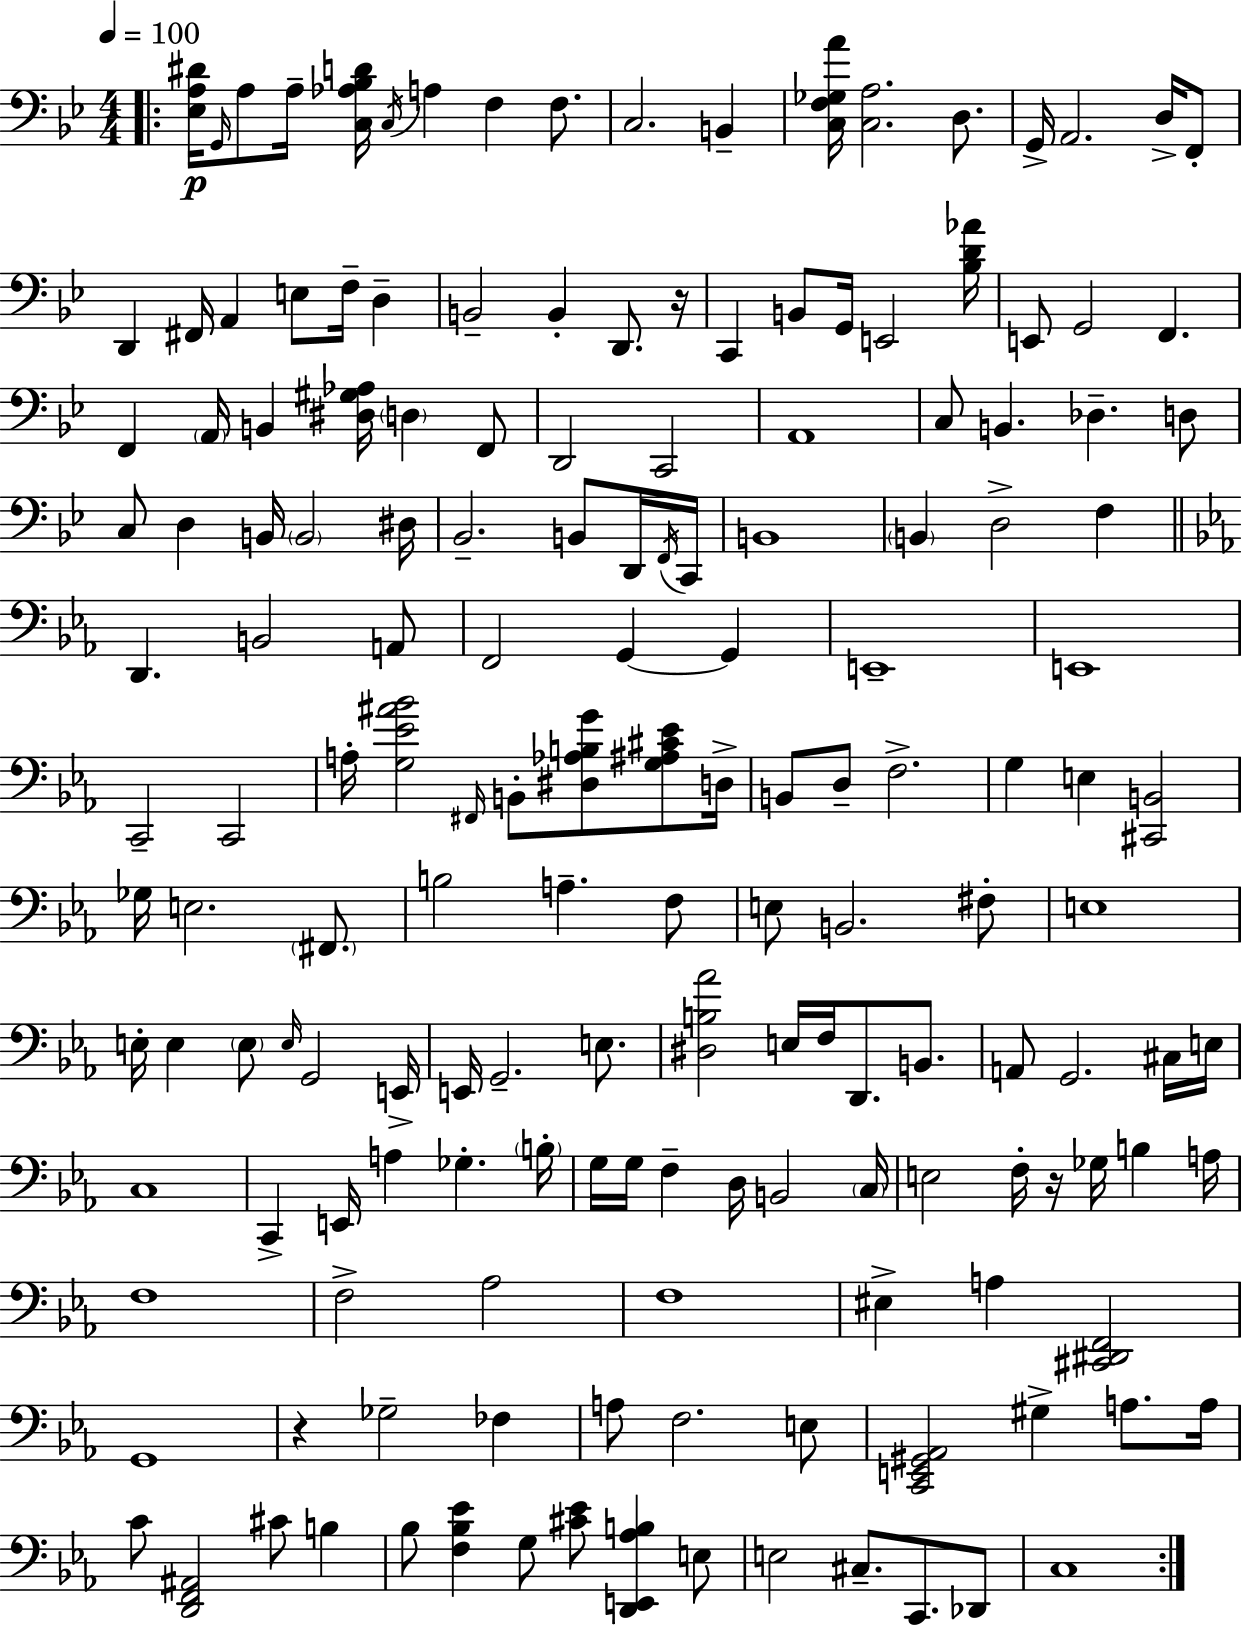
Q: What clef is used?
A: bass